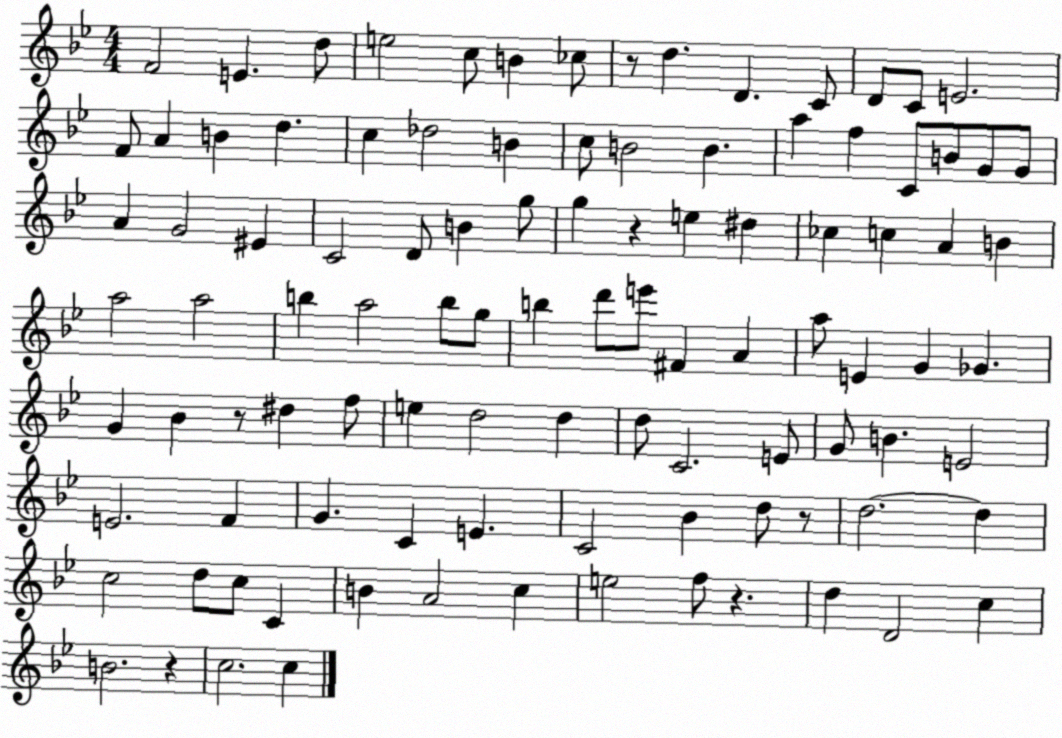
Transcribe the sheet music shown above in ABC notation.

X:1
T:
M:4/4
L:1/8
K:Bb
F4 =E3 d | =e4 c =B2 _c | z d3 D3 C | D C =E6 |
F A2 =B2 d3 | c2 _d4 =B2 | c =B4 =B3 | a2 f2 C =B G G |
A2 G4 ^E2 | C4 D =B2 g | g2 z2 =e2 ^d2 | _c2 =c2 A2 =B2 |
a4 a4 | =b2 a4 =b g | =b2 d' =e' ^F2 A2 | a =E2 G2 _G3 |
G2 B2 z ^d2 f | =e2 d4 d2 | d C6 =E | G =B3 =E4 |
=E6 F2 | G3 C2 =E3 | C4 B2 d z | d6- d2 |
c4 d c C2 | =B2 A4 c2 | =e4 f z3 | d2 D4 c2 |
=B6 z2 | c6 c2 |]